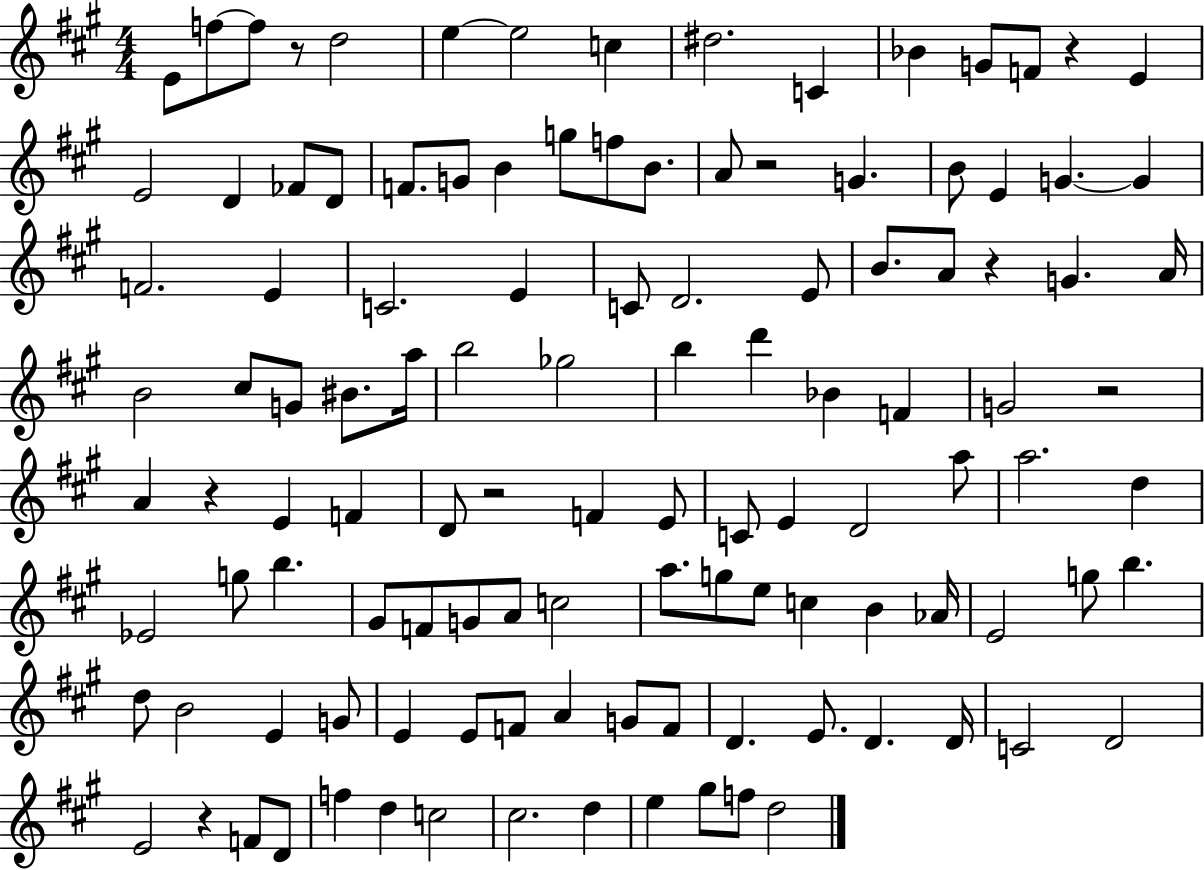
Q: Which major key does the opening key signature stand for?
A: A major